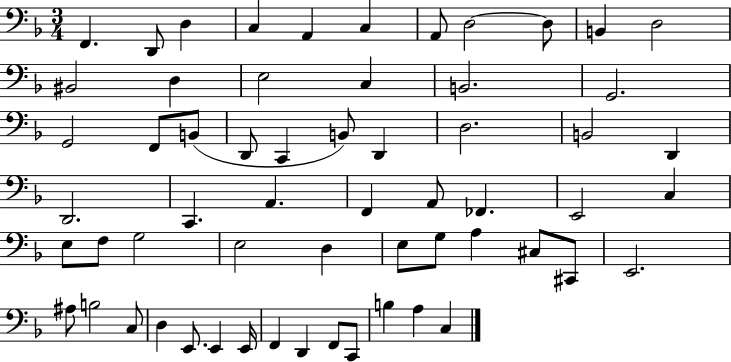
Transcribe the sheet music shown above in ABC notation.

X:1
T:
M:3/4
L:1/8
K:F clef=bass
F,,3 D,, D,2 | C,2 A,,2 C,2 | A,, D,4- D, | =B,,2 D,4 |
^B,,4 D,2 | E,4 C,2 | =B,,6 | G,,6 |
G,,4 F,, (=B,, | D,, C,,2 =B,,) D,,2 | D,6 | =B,,4 D,,2 |
D,,6 | C,,3 A,,3 | F,,2 A,, _F,,3 | E,,4 C,2 |
E, F, G,4 | E,4 D,2 | E, G, A,2 ^C, ^C,, | E,,6 |
^A, =B,4 C, | D,2 E,,3/2 E,,2 E,,/2 | F,,2 D,,2 F,, C,, | =B,2 A,2 C,2 |]